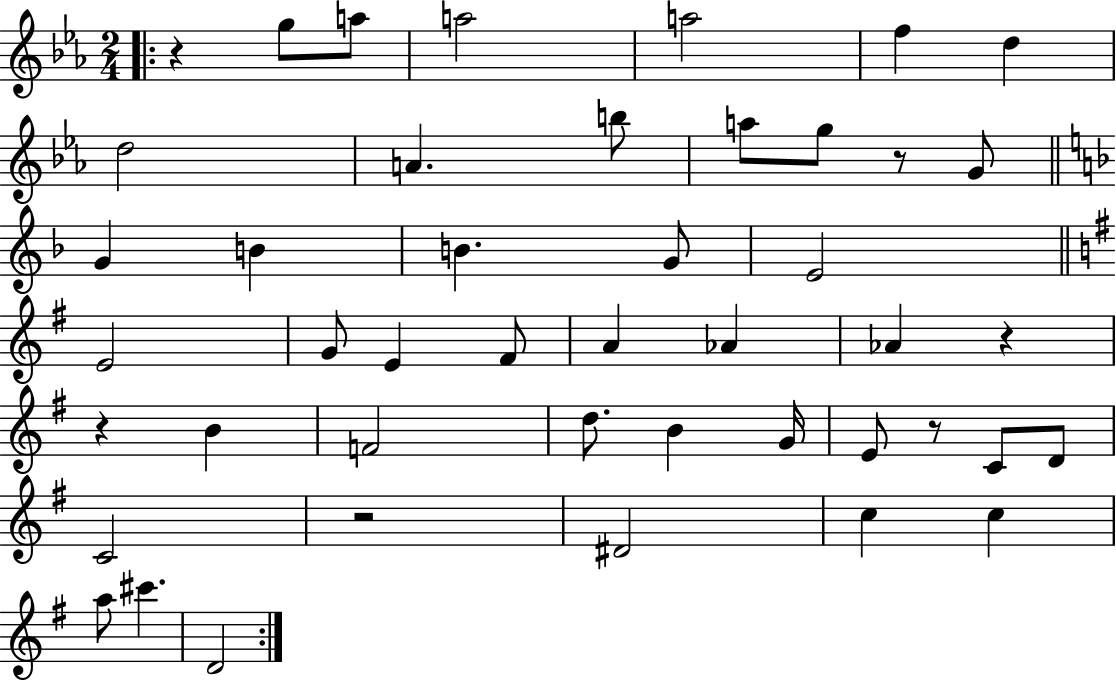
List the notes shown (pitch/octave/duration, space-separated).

R/q G5/e A5/e A5/h A5/h F5/q D5/q D5/h A4/q. B5/e A5/e G5/e R/e G4/e G4/q B4/q B4/q. G4/e E4/h E4/h G4/e E4/q F#4/e A4/q Ab4/q Ab4/q R/q R/q B4/q F4/h D5/e. B4/q G4/s E4/e R/e C4/e D4/e C4/h R/h D#4/h C5/q C5/q A5/e C#6/q. D4/h